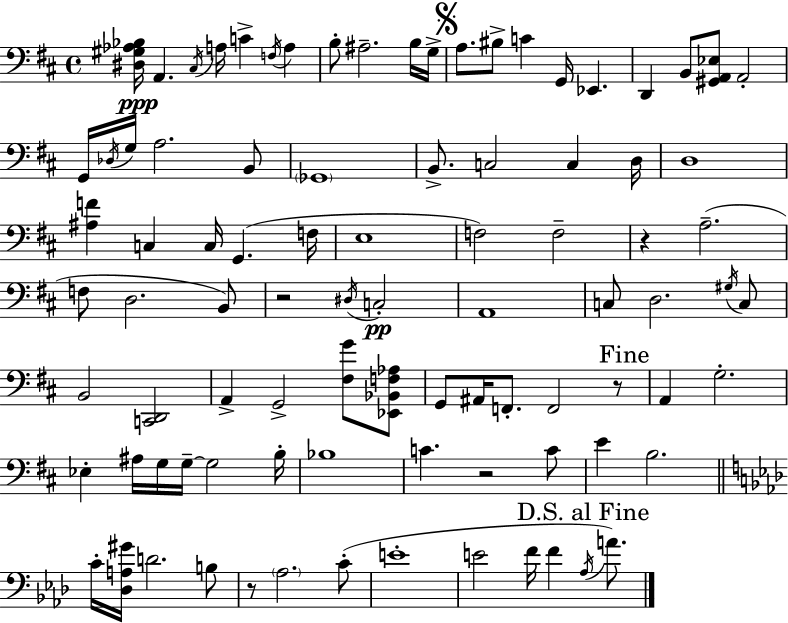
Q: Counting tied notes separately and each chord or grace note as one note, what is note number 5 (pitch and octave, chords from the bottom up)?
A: C4